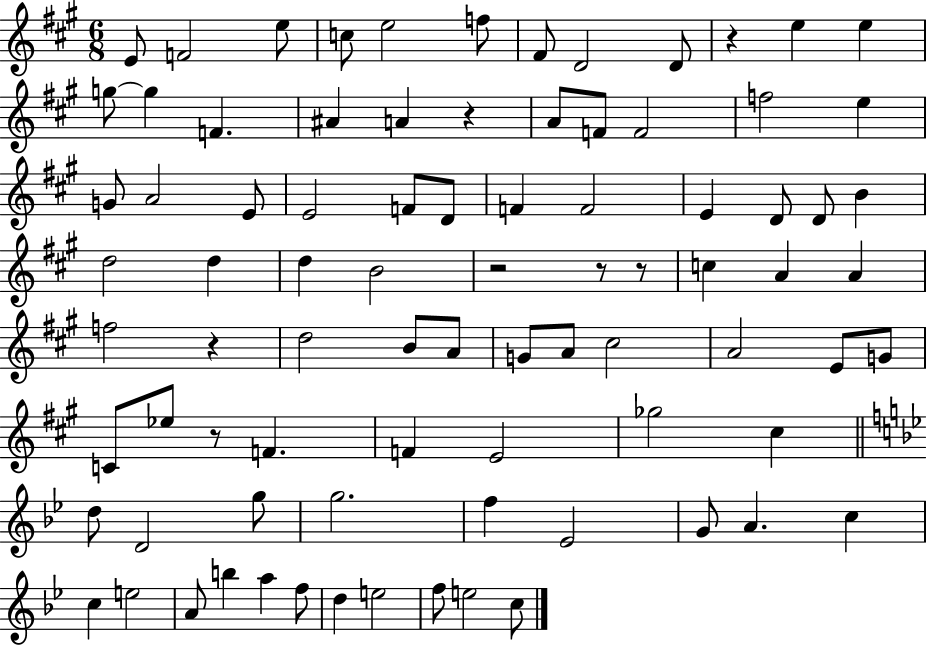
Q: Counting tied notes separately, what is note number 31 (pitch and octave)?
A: D4